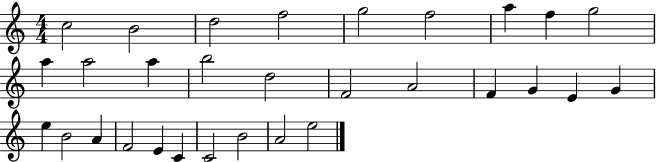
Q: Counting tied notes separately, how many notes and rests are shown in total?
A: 30